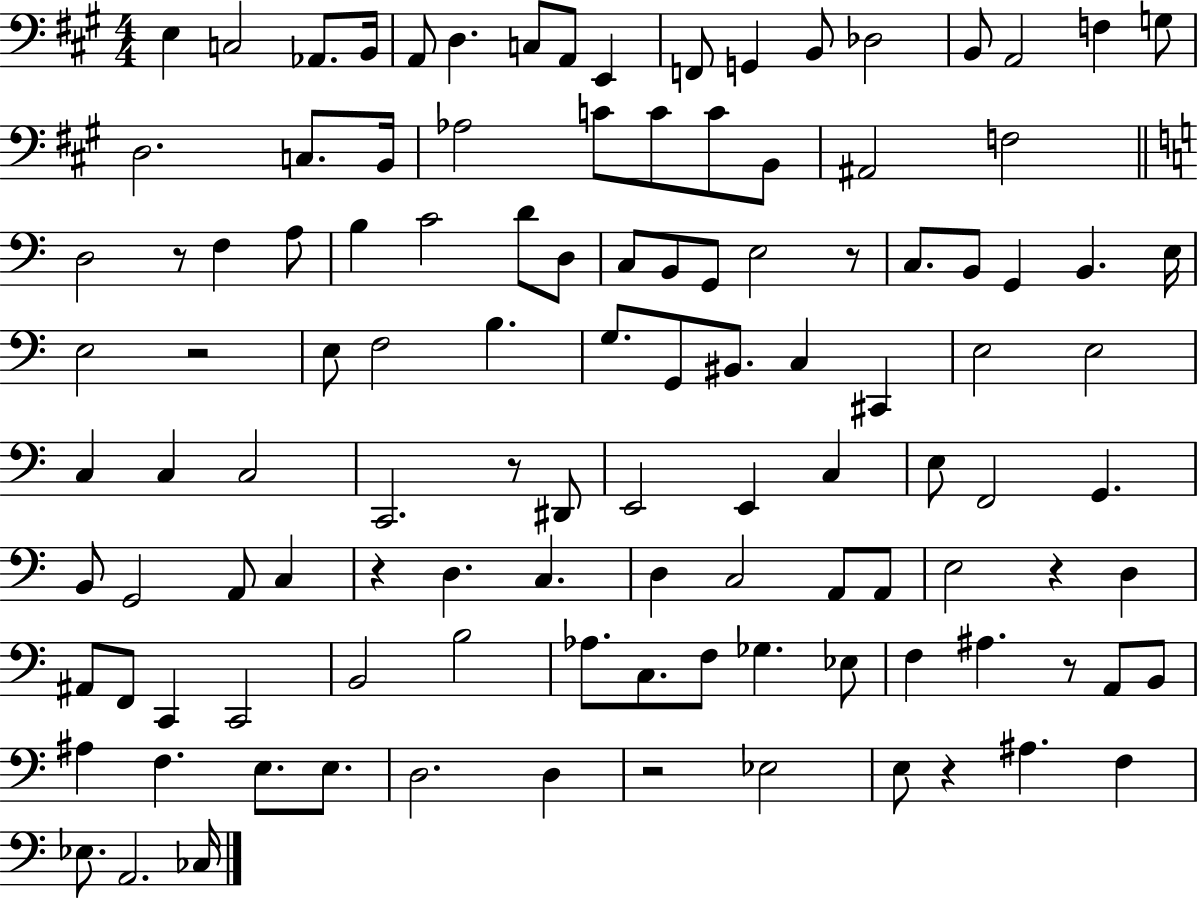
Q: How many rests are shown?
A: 9